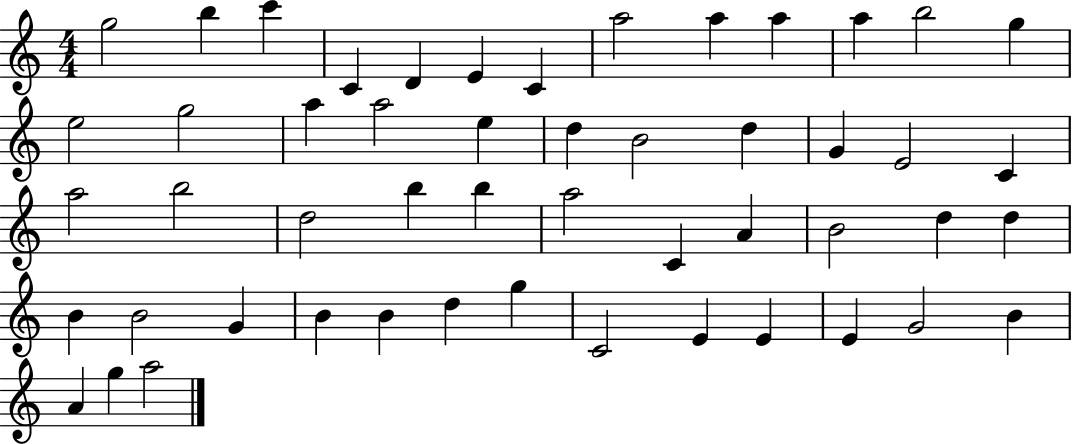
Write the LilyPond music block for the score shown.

{
  \clef treble
  \numericTimeSignature
  \time 4/4
  \key c \major
  g''2 b''4 c'''4 | c'4 d'4 e'4 c'4 | a''2 a''4 a''4 | a''4 b''2 g''4 | \break e''2 g''2 | a''4 a''2 e''4 | d''4 b'2 d''4 | g'4 e'2 c'4 | \break a''2 b''2 | d''2 b''4 b''4 | a''2 c'4 a'4 | b'2 d''4 d''4 | \break b'4 b'2 g'4 | b'4 b'4 d''4 g''4 | c'2 e'4 e'4 | e'4 g'2 b'4 | \break a'4 g''4 a''2 | \bar "|."
}